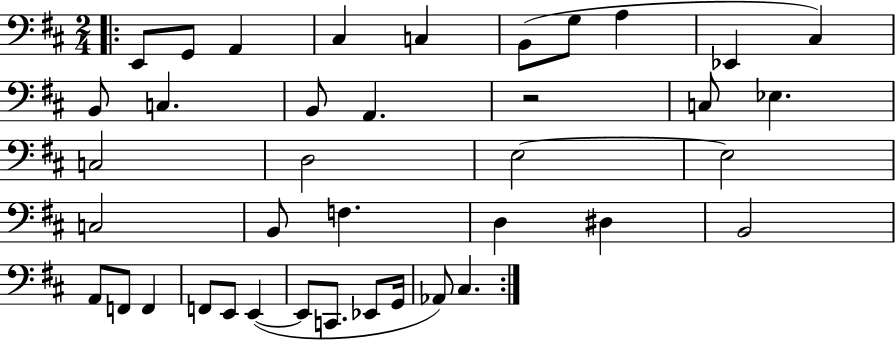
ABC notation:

X:1
T:
M:2/4
L:1/8
K:D clef=bass
|: E,, G,, A,,2 | C,2 =C,2 | (B,, G, A,2 | _E,,2 C,2) |
B,, =C,3 | B,, A,,3 | z4 | =C, _E,3 |
=C,4 | D,4 | E,4- | E,4 |
=C,4 | B,, =F,3 | D,2 ^D,2 | B,,4 |
A,, =F,, =F,,2 | =F,, E,, (E,,2- | E,, =C,,3/2 _E,, G,,/2 | _A,,) C,3 :|